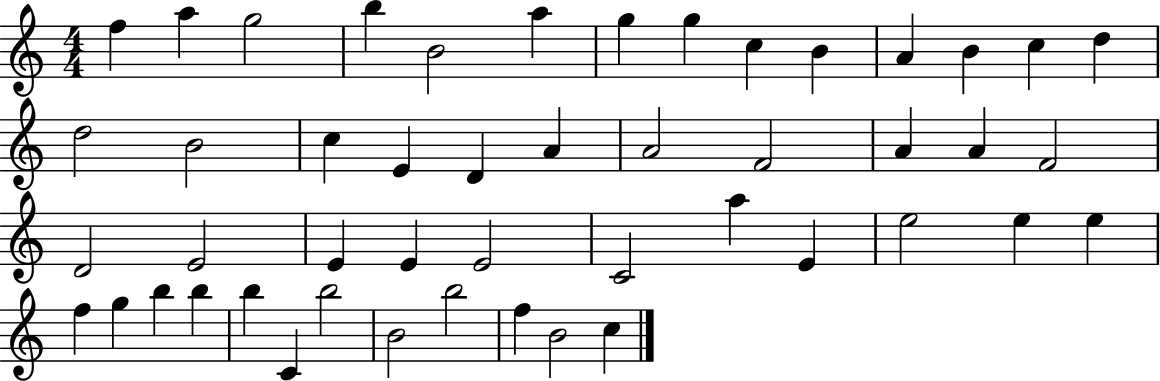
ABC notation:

X:1
T:
M:4/4
L:1/8
K:C
f2 a2 g4 | b2 B4 a2 | g2 g2 c2 B2 | A2 B2 c2 d2 |
d4 B4 | c2 E2 D2 A2 | A4 F4 | A2 A2 F4 |
D4 E4 | E2 E2 E4 | C4 a2 E2 | e4 e2 e2 |
f2 g2 b2 b2 | b2 C2 b4 | B4 b4 | f2 B4 c2 |]